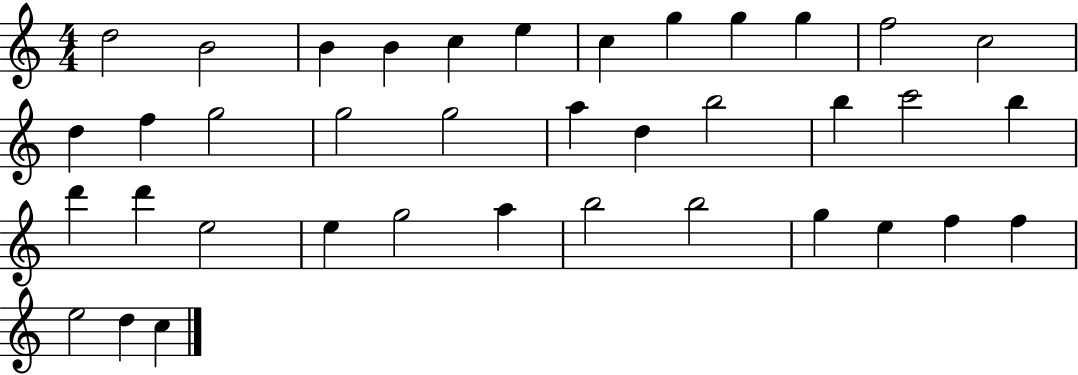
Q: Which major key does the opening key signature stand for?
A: C major